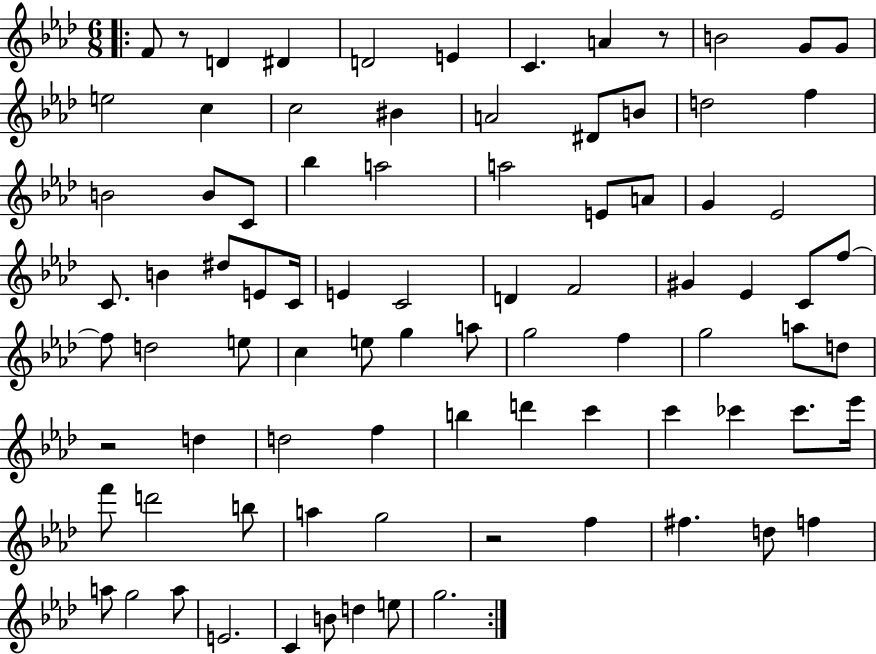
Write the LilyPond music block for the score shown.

{
  \clef treble
  \numericTimeSignature
  \time 6/8
  \key aes \major
  \repeat volta 2 { \bar ".|:" f'8 r8 d'4 dis'4 | d'2 e'4 | c'4. a'4 r8 | b'2 g'8 g'8 | \break e''2 c''4 | c''2 bis'4 | a'2 dis'8 b'8 | d''2 f''4 | \break b'2 b'8 c'8 | bes''4 a''2 | a''2 e'8 a'8 | g'4 ees'2 | \break c'8. b'4 dis''8 e'8 c'16 | e'4 c'2 | d'4 f'2 | gis'4 ees'4 c'8 f''8~ | \break f''8 d''2 e''8 | c''4 e''8 g''4 a''8 | g''2 f''4 | g''2 a''8 d''8 | \break r2 d''4 | d''2 f''4 | b''4 d'''4 c'''4 | c'''4 ces'''4 ces'''8. ees'''16 | \break f'''8 d'''2 b''8 | a''4 g''2 | r2 f''4 | fis''4. d''8 f''4 | \break a''8 g''2 a''8 | e'2. | c'4 b'8 d''4 e''8 | g''2. | \break }
}